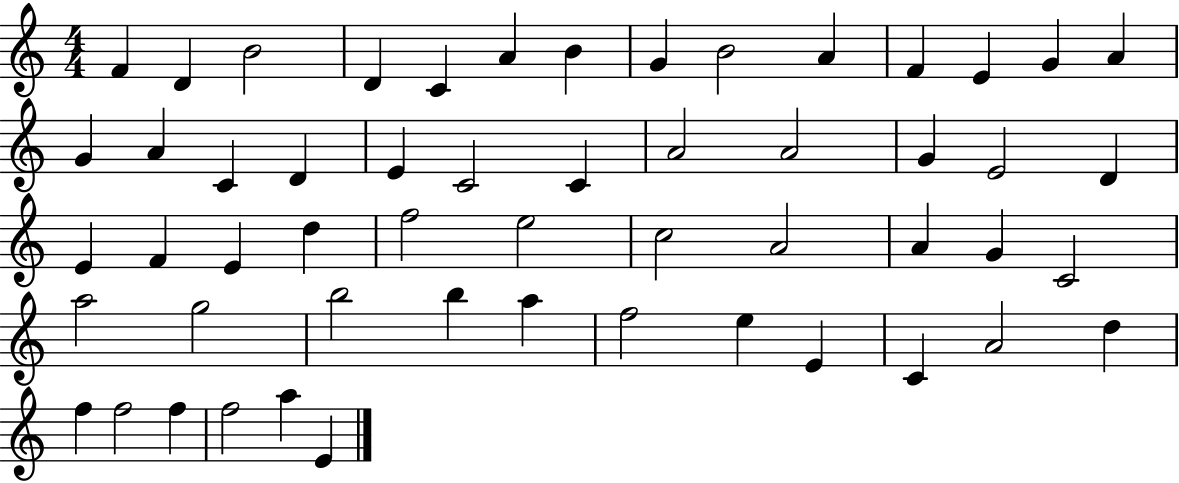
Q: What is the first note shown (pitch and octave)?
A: F4